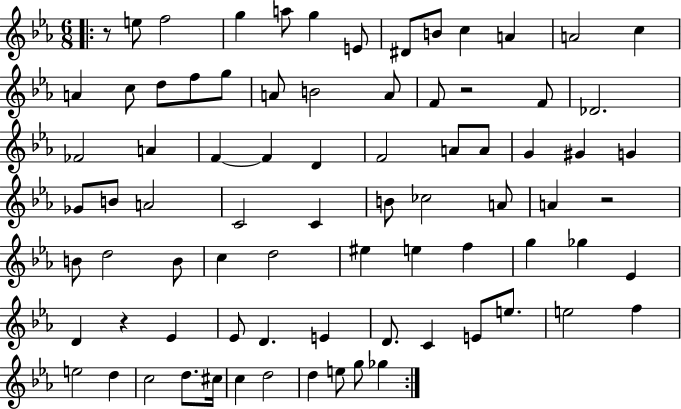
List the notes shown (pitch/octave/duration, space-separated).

R/e E5/e F5/h G5/q A5/e G5/q E4/e D#4/e B4/e C5/q A4/q A4/h C5/q A4/q C5/e D5/e F5/e G5/e A4/e B4/h A4/e F4/e R/h F4/e Db4/h. Fb4/h A4/q F4/q F4/q D4/q F4/h A4/e A4/e G4/q G#4/q G4/q Gb4/e B4/e A4/h C4/h C4/q B4/e Cb5/h A4/e A4/q R/h B4/e D5/h B4/e C5/q D5/h E#5/q E5/q F5/q G5/q Gb5/q Eb4/q D4/q R/q Eb4/q Eb4/e D4/q. E4/q D4/e. C4/q E4/e E5/e. E5/h F5/q E5/h D5/q C5/h D5/e. C#5/s C5/q D5/h D5/q E5/e G5/e Gb5/q